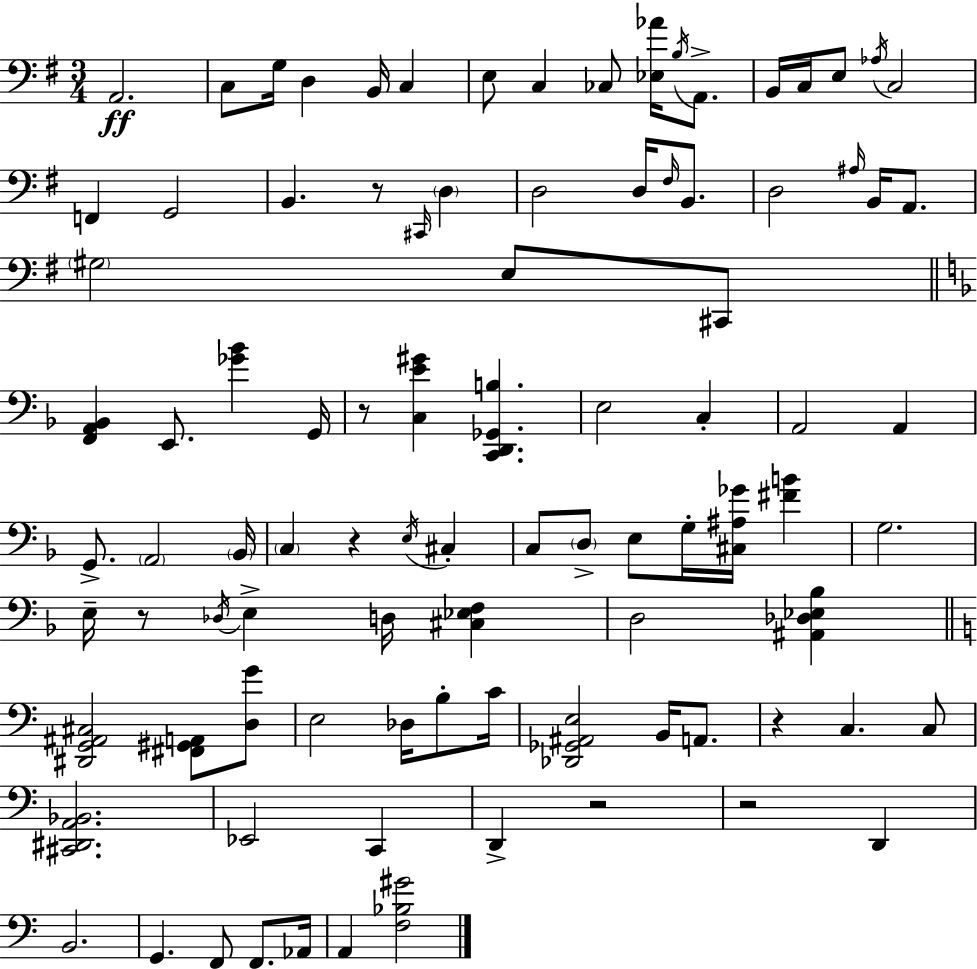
X:1
T:
M:3/4
L:1/8
K:Em clef=bass
!ff!A,,6 | C, G,/2 D,2 B,,/2 C,2 | E, C,2 _C, [_E,_A]/2 {/B,/2} !accent!=A,,3/2 | B,,/2 C,/2 E, {/_A,/2} C,4 |
=F,,2 G,,4 | B,,3 z {^C,,/2} D,2 | D,4 D,/2 {F,/2} B,,3/2 | D,4 {^A,/2} B,,/2 =A,,3/2 |
^G,4 E, ^C,, ||
K:F clef=bass
[F,,A,,B,,]2 E,,3/2 [_GB]2 =G,,/2 | z [C,E^G]2 [C,,D,,_G,,=B,]3 | E,4 .C,2 | A,,4 A,,2 |
!accent!G,,3/2 A,,4 B,,/2 | C,2 z2 {/E,/2} .^C,2 | C, !accent!D, E, .G,/2 [^C,^A,_G]/2 [^F=B]2 | G,6 |
!tenuto!E,/2 z {/_D,/2} !accent!E,2 =D,/2 [^C,_E,F,]2 | D,4 [^A,,_D,_E,B,]2 ||
K:C clef=bass
[^D,,G,,^A,,^C,]4 [^F,,^G,,=A,,] [=D,=G] | E,4 _D,/2 .B, C/2 | [_D,,_G,,^A,,E,]4 B,,/2 =A,,3/2 | z2 C,3 C, |
[^C,,^D,,A,,_B,,]6 | _E,,4 C,,2 | !accent!D,,2 z4 | z4 D,,2 |
B,,6 | G,,3 F,, F,,3/2 _A,,/2 | A,,2 [F,_B,^G]4 |]